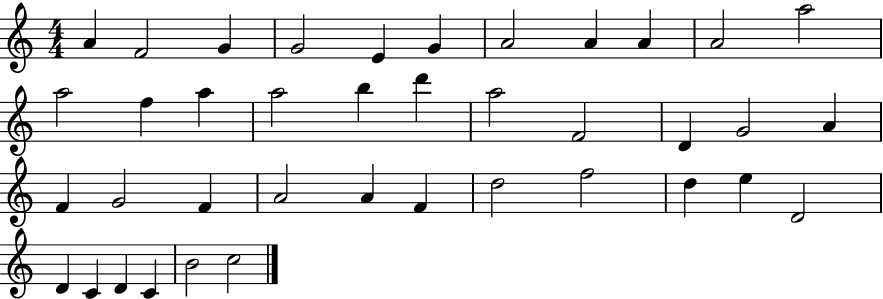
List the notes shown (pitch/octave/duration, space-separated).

A4/q F4/h G4/q G4/h E4/q G4/q A4/h A4/q A4/q A4/h A5/h A5/h F5/q A5/q A5/h B5/q D6/q A5/h F4/h D4/q G4/h A4/q F4/q G4/h F4/q A4/h A4/q F4/q D5/h F5/h D5/q E5/q D4/h D4/q C4/q D4/q C4/q B4/h C5/h